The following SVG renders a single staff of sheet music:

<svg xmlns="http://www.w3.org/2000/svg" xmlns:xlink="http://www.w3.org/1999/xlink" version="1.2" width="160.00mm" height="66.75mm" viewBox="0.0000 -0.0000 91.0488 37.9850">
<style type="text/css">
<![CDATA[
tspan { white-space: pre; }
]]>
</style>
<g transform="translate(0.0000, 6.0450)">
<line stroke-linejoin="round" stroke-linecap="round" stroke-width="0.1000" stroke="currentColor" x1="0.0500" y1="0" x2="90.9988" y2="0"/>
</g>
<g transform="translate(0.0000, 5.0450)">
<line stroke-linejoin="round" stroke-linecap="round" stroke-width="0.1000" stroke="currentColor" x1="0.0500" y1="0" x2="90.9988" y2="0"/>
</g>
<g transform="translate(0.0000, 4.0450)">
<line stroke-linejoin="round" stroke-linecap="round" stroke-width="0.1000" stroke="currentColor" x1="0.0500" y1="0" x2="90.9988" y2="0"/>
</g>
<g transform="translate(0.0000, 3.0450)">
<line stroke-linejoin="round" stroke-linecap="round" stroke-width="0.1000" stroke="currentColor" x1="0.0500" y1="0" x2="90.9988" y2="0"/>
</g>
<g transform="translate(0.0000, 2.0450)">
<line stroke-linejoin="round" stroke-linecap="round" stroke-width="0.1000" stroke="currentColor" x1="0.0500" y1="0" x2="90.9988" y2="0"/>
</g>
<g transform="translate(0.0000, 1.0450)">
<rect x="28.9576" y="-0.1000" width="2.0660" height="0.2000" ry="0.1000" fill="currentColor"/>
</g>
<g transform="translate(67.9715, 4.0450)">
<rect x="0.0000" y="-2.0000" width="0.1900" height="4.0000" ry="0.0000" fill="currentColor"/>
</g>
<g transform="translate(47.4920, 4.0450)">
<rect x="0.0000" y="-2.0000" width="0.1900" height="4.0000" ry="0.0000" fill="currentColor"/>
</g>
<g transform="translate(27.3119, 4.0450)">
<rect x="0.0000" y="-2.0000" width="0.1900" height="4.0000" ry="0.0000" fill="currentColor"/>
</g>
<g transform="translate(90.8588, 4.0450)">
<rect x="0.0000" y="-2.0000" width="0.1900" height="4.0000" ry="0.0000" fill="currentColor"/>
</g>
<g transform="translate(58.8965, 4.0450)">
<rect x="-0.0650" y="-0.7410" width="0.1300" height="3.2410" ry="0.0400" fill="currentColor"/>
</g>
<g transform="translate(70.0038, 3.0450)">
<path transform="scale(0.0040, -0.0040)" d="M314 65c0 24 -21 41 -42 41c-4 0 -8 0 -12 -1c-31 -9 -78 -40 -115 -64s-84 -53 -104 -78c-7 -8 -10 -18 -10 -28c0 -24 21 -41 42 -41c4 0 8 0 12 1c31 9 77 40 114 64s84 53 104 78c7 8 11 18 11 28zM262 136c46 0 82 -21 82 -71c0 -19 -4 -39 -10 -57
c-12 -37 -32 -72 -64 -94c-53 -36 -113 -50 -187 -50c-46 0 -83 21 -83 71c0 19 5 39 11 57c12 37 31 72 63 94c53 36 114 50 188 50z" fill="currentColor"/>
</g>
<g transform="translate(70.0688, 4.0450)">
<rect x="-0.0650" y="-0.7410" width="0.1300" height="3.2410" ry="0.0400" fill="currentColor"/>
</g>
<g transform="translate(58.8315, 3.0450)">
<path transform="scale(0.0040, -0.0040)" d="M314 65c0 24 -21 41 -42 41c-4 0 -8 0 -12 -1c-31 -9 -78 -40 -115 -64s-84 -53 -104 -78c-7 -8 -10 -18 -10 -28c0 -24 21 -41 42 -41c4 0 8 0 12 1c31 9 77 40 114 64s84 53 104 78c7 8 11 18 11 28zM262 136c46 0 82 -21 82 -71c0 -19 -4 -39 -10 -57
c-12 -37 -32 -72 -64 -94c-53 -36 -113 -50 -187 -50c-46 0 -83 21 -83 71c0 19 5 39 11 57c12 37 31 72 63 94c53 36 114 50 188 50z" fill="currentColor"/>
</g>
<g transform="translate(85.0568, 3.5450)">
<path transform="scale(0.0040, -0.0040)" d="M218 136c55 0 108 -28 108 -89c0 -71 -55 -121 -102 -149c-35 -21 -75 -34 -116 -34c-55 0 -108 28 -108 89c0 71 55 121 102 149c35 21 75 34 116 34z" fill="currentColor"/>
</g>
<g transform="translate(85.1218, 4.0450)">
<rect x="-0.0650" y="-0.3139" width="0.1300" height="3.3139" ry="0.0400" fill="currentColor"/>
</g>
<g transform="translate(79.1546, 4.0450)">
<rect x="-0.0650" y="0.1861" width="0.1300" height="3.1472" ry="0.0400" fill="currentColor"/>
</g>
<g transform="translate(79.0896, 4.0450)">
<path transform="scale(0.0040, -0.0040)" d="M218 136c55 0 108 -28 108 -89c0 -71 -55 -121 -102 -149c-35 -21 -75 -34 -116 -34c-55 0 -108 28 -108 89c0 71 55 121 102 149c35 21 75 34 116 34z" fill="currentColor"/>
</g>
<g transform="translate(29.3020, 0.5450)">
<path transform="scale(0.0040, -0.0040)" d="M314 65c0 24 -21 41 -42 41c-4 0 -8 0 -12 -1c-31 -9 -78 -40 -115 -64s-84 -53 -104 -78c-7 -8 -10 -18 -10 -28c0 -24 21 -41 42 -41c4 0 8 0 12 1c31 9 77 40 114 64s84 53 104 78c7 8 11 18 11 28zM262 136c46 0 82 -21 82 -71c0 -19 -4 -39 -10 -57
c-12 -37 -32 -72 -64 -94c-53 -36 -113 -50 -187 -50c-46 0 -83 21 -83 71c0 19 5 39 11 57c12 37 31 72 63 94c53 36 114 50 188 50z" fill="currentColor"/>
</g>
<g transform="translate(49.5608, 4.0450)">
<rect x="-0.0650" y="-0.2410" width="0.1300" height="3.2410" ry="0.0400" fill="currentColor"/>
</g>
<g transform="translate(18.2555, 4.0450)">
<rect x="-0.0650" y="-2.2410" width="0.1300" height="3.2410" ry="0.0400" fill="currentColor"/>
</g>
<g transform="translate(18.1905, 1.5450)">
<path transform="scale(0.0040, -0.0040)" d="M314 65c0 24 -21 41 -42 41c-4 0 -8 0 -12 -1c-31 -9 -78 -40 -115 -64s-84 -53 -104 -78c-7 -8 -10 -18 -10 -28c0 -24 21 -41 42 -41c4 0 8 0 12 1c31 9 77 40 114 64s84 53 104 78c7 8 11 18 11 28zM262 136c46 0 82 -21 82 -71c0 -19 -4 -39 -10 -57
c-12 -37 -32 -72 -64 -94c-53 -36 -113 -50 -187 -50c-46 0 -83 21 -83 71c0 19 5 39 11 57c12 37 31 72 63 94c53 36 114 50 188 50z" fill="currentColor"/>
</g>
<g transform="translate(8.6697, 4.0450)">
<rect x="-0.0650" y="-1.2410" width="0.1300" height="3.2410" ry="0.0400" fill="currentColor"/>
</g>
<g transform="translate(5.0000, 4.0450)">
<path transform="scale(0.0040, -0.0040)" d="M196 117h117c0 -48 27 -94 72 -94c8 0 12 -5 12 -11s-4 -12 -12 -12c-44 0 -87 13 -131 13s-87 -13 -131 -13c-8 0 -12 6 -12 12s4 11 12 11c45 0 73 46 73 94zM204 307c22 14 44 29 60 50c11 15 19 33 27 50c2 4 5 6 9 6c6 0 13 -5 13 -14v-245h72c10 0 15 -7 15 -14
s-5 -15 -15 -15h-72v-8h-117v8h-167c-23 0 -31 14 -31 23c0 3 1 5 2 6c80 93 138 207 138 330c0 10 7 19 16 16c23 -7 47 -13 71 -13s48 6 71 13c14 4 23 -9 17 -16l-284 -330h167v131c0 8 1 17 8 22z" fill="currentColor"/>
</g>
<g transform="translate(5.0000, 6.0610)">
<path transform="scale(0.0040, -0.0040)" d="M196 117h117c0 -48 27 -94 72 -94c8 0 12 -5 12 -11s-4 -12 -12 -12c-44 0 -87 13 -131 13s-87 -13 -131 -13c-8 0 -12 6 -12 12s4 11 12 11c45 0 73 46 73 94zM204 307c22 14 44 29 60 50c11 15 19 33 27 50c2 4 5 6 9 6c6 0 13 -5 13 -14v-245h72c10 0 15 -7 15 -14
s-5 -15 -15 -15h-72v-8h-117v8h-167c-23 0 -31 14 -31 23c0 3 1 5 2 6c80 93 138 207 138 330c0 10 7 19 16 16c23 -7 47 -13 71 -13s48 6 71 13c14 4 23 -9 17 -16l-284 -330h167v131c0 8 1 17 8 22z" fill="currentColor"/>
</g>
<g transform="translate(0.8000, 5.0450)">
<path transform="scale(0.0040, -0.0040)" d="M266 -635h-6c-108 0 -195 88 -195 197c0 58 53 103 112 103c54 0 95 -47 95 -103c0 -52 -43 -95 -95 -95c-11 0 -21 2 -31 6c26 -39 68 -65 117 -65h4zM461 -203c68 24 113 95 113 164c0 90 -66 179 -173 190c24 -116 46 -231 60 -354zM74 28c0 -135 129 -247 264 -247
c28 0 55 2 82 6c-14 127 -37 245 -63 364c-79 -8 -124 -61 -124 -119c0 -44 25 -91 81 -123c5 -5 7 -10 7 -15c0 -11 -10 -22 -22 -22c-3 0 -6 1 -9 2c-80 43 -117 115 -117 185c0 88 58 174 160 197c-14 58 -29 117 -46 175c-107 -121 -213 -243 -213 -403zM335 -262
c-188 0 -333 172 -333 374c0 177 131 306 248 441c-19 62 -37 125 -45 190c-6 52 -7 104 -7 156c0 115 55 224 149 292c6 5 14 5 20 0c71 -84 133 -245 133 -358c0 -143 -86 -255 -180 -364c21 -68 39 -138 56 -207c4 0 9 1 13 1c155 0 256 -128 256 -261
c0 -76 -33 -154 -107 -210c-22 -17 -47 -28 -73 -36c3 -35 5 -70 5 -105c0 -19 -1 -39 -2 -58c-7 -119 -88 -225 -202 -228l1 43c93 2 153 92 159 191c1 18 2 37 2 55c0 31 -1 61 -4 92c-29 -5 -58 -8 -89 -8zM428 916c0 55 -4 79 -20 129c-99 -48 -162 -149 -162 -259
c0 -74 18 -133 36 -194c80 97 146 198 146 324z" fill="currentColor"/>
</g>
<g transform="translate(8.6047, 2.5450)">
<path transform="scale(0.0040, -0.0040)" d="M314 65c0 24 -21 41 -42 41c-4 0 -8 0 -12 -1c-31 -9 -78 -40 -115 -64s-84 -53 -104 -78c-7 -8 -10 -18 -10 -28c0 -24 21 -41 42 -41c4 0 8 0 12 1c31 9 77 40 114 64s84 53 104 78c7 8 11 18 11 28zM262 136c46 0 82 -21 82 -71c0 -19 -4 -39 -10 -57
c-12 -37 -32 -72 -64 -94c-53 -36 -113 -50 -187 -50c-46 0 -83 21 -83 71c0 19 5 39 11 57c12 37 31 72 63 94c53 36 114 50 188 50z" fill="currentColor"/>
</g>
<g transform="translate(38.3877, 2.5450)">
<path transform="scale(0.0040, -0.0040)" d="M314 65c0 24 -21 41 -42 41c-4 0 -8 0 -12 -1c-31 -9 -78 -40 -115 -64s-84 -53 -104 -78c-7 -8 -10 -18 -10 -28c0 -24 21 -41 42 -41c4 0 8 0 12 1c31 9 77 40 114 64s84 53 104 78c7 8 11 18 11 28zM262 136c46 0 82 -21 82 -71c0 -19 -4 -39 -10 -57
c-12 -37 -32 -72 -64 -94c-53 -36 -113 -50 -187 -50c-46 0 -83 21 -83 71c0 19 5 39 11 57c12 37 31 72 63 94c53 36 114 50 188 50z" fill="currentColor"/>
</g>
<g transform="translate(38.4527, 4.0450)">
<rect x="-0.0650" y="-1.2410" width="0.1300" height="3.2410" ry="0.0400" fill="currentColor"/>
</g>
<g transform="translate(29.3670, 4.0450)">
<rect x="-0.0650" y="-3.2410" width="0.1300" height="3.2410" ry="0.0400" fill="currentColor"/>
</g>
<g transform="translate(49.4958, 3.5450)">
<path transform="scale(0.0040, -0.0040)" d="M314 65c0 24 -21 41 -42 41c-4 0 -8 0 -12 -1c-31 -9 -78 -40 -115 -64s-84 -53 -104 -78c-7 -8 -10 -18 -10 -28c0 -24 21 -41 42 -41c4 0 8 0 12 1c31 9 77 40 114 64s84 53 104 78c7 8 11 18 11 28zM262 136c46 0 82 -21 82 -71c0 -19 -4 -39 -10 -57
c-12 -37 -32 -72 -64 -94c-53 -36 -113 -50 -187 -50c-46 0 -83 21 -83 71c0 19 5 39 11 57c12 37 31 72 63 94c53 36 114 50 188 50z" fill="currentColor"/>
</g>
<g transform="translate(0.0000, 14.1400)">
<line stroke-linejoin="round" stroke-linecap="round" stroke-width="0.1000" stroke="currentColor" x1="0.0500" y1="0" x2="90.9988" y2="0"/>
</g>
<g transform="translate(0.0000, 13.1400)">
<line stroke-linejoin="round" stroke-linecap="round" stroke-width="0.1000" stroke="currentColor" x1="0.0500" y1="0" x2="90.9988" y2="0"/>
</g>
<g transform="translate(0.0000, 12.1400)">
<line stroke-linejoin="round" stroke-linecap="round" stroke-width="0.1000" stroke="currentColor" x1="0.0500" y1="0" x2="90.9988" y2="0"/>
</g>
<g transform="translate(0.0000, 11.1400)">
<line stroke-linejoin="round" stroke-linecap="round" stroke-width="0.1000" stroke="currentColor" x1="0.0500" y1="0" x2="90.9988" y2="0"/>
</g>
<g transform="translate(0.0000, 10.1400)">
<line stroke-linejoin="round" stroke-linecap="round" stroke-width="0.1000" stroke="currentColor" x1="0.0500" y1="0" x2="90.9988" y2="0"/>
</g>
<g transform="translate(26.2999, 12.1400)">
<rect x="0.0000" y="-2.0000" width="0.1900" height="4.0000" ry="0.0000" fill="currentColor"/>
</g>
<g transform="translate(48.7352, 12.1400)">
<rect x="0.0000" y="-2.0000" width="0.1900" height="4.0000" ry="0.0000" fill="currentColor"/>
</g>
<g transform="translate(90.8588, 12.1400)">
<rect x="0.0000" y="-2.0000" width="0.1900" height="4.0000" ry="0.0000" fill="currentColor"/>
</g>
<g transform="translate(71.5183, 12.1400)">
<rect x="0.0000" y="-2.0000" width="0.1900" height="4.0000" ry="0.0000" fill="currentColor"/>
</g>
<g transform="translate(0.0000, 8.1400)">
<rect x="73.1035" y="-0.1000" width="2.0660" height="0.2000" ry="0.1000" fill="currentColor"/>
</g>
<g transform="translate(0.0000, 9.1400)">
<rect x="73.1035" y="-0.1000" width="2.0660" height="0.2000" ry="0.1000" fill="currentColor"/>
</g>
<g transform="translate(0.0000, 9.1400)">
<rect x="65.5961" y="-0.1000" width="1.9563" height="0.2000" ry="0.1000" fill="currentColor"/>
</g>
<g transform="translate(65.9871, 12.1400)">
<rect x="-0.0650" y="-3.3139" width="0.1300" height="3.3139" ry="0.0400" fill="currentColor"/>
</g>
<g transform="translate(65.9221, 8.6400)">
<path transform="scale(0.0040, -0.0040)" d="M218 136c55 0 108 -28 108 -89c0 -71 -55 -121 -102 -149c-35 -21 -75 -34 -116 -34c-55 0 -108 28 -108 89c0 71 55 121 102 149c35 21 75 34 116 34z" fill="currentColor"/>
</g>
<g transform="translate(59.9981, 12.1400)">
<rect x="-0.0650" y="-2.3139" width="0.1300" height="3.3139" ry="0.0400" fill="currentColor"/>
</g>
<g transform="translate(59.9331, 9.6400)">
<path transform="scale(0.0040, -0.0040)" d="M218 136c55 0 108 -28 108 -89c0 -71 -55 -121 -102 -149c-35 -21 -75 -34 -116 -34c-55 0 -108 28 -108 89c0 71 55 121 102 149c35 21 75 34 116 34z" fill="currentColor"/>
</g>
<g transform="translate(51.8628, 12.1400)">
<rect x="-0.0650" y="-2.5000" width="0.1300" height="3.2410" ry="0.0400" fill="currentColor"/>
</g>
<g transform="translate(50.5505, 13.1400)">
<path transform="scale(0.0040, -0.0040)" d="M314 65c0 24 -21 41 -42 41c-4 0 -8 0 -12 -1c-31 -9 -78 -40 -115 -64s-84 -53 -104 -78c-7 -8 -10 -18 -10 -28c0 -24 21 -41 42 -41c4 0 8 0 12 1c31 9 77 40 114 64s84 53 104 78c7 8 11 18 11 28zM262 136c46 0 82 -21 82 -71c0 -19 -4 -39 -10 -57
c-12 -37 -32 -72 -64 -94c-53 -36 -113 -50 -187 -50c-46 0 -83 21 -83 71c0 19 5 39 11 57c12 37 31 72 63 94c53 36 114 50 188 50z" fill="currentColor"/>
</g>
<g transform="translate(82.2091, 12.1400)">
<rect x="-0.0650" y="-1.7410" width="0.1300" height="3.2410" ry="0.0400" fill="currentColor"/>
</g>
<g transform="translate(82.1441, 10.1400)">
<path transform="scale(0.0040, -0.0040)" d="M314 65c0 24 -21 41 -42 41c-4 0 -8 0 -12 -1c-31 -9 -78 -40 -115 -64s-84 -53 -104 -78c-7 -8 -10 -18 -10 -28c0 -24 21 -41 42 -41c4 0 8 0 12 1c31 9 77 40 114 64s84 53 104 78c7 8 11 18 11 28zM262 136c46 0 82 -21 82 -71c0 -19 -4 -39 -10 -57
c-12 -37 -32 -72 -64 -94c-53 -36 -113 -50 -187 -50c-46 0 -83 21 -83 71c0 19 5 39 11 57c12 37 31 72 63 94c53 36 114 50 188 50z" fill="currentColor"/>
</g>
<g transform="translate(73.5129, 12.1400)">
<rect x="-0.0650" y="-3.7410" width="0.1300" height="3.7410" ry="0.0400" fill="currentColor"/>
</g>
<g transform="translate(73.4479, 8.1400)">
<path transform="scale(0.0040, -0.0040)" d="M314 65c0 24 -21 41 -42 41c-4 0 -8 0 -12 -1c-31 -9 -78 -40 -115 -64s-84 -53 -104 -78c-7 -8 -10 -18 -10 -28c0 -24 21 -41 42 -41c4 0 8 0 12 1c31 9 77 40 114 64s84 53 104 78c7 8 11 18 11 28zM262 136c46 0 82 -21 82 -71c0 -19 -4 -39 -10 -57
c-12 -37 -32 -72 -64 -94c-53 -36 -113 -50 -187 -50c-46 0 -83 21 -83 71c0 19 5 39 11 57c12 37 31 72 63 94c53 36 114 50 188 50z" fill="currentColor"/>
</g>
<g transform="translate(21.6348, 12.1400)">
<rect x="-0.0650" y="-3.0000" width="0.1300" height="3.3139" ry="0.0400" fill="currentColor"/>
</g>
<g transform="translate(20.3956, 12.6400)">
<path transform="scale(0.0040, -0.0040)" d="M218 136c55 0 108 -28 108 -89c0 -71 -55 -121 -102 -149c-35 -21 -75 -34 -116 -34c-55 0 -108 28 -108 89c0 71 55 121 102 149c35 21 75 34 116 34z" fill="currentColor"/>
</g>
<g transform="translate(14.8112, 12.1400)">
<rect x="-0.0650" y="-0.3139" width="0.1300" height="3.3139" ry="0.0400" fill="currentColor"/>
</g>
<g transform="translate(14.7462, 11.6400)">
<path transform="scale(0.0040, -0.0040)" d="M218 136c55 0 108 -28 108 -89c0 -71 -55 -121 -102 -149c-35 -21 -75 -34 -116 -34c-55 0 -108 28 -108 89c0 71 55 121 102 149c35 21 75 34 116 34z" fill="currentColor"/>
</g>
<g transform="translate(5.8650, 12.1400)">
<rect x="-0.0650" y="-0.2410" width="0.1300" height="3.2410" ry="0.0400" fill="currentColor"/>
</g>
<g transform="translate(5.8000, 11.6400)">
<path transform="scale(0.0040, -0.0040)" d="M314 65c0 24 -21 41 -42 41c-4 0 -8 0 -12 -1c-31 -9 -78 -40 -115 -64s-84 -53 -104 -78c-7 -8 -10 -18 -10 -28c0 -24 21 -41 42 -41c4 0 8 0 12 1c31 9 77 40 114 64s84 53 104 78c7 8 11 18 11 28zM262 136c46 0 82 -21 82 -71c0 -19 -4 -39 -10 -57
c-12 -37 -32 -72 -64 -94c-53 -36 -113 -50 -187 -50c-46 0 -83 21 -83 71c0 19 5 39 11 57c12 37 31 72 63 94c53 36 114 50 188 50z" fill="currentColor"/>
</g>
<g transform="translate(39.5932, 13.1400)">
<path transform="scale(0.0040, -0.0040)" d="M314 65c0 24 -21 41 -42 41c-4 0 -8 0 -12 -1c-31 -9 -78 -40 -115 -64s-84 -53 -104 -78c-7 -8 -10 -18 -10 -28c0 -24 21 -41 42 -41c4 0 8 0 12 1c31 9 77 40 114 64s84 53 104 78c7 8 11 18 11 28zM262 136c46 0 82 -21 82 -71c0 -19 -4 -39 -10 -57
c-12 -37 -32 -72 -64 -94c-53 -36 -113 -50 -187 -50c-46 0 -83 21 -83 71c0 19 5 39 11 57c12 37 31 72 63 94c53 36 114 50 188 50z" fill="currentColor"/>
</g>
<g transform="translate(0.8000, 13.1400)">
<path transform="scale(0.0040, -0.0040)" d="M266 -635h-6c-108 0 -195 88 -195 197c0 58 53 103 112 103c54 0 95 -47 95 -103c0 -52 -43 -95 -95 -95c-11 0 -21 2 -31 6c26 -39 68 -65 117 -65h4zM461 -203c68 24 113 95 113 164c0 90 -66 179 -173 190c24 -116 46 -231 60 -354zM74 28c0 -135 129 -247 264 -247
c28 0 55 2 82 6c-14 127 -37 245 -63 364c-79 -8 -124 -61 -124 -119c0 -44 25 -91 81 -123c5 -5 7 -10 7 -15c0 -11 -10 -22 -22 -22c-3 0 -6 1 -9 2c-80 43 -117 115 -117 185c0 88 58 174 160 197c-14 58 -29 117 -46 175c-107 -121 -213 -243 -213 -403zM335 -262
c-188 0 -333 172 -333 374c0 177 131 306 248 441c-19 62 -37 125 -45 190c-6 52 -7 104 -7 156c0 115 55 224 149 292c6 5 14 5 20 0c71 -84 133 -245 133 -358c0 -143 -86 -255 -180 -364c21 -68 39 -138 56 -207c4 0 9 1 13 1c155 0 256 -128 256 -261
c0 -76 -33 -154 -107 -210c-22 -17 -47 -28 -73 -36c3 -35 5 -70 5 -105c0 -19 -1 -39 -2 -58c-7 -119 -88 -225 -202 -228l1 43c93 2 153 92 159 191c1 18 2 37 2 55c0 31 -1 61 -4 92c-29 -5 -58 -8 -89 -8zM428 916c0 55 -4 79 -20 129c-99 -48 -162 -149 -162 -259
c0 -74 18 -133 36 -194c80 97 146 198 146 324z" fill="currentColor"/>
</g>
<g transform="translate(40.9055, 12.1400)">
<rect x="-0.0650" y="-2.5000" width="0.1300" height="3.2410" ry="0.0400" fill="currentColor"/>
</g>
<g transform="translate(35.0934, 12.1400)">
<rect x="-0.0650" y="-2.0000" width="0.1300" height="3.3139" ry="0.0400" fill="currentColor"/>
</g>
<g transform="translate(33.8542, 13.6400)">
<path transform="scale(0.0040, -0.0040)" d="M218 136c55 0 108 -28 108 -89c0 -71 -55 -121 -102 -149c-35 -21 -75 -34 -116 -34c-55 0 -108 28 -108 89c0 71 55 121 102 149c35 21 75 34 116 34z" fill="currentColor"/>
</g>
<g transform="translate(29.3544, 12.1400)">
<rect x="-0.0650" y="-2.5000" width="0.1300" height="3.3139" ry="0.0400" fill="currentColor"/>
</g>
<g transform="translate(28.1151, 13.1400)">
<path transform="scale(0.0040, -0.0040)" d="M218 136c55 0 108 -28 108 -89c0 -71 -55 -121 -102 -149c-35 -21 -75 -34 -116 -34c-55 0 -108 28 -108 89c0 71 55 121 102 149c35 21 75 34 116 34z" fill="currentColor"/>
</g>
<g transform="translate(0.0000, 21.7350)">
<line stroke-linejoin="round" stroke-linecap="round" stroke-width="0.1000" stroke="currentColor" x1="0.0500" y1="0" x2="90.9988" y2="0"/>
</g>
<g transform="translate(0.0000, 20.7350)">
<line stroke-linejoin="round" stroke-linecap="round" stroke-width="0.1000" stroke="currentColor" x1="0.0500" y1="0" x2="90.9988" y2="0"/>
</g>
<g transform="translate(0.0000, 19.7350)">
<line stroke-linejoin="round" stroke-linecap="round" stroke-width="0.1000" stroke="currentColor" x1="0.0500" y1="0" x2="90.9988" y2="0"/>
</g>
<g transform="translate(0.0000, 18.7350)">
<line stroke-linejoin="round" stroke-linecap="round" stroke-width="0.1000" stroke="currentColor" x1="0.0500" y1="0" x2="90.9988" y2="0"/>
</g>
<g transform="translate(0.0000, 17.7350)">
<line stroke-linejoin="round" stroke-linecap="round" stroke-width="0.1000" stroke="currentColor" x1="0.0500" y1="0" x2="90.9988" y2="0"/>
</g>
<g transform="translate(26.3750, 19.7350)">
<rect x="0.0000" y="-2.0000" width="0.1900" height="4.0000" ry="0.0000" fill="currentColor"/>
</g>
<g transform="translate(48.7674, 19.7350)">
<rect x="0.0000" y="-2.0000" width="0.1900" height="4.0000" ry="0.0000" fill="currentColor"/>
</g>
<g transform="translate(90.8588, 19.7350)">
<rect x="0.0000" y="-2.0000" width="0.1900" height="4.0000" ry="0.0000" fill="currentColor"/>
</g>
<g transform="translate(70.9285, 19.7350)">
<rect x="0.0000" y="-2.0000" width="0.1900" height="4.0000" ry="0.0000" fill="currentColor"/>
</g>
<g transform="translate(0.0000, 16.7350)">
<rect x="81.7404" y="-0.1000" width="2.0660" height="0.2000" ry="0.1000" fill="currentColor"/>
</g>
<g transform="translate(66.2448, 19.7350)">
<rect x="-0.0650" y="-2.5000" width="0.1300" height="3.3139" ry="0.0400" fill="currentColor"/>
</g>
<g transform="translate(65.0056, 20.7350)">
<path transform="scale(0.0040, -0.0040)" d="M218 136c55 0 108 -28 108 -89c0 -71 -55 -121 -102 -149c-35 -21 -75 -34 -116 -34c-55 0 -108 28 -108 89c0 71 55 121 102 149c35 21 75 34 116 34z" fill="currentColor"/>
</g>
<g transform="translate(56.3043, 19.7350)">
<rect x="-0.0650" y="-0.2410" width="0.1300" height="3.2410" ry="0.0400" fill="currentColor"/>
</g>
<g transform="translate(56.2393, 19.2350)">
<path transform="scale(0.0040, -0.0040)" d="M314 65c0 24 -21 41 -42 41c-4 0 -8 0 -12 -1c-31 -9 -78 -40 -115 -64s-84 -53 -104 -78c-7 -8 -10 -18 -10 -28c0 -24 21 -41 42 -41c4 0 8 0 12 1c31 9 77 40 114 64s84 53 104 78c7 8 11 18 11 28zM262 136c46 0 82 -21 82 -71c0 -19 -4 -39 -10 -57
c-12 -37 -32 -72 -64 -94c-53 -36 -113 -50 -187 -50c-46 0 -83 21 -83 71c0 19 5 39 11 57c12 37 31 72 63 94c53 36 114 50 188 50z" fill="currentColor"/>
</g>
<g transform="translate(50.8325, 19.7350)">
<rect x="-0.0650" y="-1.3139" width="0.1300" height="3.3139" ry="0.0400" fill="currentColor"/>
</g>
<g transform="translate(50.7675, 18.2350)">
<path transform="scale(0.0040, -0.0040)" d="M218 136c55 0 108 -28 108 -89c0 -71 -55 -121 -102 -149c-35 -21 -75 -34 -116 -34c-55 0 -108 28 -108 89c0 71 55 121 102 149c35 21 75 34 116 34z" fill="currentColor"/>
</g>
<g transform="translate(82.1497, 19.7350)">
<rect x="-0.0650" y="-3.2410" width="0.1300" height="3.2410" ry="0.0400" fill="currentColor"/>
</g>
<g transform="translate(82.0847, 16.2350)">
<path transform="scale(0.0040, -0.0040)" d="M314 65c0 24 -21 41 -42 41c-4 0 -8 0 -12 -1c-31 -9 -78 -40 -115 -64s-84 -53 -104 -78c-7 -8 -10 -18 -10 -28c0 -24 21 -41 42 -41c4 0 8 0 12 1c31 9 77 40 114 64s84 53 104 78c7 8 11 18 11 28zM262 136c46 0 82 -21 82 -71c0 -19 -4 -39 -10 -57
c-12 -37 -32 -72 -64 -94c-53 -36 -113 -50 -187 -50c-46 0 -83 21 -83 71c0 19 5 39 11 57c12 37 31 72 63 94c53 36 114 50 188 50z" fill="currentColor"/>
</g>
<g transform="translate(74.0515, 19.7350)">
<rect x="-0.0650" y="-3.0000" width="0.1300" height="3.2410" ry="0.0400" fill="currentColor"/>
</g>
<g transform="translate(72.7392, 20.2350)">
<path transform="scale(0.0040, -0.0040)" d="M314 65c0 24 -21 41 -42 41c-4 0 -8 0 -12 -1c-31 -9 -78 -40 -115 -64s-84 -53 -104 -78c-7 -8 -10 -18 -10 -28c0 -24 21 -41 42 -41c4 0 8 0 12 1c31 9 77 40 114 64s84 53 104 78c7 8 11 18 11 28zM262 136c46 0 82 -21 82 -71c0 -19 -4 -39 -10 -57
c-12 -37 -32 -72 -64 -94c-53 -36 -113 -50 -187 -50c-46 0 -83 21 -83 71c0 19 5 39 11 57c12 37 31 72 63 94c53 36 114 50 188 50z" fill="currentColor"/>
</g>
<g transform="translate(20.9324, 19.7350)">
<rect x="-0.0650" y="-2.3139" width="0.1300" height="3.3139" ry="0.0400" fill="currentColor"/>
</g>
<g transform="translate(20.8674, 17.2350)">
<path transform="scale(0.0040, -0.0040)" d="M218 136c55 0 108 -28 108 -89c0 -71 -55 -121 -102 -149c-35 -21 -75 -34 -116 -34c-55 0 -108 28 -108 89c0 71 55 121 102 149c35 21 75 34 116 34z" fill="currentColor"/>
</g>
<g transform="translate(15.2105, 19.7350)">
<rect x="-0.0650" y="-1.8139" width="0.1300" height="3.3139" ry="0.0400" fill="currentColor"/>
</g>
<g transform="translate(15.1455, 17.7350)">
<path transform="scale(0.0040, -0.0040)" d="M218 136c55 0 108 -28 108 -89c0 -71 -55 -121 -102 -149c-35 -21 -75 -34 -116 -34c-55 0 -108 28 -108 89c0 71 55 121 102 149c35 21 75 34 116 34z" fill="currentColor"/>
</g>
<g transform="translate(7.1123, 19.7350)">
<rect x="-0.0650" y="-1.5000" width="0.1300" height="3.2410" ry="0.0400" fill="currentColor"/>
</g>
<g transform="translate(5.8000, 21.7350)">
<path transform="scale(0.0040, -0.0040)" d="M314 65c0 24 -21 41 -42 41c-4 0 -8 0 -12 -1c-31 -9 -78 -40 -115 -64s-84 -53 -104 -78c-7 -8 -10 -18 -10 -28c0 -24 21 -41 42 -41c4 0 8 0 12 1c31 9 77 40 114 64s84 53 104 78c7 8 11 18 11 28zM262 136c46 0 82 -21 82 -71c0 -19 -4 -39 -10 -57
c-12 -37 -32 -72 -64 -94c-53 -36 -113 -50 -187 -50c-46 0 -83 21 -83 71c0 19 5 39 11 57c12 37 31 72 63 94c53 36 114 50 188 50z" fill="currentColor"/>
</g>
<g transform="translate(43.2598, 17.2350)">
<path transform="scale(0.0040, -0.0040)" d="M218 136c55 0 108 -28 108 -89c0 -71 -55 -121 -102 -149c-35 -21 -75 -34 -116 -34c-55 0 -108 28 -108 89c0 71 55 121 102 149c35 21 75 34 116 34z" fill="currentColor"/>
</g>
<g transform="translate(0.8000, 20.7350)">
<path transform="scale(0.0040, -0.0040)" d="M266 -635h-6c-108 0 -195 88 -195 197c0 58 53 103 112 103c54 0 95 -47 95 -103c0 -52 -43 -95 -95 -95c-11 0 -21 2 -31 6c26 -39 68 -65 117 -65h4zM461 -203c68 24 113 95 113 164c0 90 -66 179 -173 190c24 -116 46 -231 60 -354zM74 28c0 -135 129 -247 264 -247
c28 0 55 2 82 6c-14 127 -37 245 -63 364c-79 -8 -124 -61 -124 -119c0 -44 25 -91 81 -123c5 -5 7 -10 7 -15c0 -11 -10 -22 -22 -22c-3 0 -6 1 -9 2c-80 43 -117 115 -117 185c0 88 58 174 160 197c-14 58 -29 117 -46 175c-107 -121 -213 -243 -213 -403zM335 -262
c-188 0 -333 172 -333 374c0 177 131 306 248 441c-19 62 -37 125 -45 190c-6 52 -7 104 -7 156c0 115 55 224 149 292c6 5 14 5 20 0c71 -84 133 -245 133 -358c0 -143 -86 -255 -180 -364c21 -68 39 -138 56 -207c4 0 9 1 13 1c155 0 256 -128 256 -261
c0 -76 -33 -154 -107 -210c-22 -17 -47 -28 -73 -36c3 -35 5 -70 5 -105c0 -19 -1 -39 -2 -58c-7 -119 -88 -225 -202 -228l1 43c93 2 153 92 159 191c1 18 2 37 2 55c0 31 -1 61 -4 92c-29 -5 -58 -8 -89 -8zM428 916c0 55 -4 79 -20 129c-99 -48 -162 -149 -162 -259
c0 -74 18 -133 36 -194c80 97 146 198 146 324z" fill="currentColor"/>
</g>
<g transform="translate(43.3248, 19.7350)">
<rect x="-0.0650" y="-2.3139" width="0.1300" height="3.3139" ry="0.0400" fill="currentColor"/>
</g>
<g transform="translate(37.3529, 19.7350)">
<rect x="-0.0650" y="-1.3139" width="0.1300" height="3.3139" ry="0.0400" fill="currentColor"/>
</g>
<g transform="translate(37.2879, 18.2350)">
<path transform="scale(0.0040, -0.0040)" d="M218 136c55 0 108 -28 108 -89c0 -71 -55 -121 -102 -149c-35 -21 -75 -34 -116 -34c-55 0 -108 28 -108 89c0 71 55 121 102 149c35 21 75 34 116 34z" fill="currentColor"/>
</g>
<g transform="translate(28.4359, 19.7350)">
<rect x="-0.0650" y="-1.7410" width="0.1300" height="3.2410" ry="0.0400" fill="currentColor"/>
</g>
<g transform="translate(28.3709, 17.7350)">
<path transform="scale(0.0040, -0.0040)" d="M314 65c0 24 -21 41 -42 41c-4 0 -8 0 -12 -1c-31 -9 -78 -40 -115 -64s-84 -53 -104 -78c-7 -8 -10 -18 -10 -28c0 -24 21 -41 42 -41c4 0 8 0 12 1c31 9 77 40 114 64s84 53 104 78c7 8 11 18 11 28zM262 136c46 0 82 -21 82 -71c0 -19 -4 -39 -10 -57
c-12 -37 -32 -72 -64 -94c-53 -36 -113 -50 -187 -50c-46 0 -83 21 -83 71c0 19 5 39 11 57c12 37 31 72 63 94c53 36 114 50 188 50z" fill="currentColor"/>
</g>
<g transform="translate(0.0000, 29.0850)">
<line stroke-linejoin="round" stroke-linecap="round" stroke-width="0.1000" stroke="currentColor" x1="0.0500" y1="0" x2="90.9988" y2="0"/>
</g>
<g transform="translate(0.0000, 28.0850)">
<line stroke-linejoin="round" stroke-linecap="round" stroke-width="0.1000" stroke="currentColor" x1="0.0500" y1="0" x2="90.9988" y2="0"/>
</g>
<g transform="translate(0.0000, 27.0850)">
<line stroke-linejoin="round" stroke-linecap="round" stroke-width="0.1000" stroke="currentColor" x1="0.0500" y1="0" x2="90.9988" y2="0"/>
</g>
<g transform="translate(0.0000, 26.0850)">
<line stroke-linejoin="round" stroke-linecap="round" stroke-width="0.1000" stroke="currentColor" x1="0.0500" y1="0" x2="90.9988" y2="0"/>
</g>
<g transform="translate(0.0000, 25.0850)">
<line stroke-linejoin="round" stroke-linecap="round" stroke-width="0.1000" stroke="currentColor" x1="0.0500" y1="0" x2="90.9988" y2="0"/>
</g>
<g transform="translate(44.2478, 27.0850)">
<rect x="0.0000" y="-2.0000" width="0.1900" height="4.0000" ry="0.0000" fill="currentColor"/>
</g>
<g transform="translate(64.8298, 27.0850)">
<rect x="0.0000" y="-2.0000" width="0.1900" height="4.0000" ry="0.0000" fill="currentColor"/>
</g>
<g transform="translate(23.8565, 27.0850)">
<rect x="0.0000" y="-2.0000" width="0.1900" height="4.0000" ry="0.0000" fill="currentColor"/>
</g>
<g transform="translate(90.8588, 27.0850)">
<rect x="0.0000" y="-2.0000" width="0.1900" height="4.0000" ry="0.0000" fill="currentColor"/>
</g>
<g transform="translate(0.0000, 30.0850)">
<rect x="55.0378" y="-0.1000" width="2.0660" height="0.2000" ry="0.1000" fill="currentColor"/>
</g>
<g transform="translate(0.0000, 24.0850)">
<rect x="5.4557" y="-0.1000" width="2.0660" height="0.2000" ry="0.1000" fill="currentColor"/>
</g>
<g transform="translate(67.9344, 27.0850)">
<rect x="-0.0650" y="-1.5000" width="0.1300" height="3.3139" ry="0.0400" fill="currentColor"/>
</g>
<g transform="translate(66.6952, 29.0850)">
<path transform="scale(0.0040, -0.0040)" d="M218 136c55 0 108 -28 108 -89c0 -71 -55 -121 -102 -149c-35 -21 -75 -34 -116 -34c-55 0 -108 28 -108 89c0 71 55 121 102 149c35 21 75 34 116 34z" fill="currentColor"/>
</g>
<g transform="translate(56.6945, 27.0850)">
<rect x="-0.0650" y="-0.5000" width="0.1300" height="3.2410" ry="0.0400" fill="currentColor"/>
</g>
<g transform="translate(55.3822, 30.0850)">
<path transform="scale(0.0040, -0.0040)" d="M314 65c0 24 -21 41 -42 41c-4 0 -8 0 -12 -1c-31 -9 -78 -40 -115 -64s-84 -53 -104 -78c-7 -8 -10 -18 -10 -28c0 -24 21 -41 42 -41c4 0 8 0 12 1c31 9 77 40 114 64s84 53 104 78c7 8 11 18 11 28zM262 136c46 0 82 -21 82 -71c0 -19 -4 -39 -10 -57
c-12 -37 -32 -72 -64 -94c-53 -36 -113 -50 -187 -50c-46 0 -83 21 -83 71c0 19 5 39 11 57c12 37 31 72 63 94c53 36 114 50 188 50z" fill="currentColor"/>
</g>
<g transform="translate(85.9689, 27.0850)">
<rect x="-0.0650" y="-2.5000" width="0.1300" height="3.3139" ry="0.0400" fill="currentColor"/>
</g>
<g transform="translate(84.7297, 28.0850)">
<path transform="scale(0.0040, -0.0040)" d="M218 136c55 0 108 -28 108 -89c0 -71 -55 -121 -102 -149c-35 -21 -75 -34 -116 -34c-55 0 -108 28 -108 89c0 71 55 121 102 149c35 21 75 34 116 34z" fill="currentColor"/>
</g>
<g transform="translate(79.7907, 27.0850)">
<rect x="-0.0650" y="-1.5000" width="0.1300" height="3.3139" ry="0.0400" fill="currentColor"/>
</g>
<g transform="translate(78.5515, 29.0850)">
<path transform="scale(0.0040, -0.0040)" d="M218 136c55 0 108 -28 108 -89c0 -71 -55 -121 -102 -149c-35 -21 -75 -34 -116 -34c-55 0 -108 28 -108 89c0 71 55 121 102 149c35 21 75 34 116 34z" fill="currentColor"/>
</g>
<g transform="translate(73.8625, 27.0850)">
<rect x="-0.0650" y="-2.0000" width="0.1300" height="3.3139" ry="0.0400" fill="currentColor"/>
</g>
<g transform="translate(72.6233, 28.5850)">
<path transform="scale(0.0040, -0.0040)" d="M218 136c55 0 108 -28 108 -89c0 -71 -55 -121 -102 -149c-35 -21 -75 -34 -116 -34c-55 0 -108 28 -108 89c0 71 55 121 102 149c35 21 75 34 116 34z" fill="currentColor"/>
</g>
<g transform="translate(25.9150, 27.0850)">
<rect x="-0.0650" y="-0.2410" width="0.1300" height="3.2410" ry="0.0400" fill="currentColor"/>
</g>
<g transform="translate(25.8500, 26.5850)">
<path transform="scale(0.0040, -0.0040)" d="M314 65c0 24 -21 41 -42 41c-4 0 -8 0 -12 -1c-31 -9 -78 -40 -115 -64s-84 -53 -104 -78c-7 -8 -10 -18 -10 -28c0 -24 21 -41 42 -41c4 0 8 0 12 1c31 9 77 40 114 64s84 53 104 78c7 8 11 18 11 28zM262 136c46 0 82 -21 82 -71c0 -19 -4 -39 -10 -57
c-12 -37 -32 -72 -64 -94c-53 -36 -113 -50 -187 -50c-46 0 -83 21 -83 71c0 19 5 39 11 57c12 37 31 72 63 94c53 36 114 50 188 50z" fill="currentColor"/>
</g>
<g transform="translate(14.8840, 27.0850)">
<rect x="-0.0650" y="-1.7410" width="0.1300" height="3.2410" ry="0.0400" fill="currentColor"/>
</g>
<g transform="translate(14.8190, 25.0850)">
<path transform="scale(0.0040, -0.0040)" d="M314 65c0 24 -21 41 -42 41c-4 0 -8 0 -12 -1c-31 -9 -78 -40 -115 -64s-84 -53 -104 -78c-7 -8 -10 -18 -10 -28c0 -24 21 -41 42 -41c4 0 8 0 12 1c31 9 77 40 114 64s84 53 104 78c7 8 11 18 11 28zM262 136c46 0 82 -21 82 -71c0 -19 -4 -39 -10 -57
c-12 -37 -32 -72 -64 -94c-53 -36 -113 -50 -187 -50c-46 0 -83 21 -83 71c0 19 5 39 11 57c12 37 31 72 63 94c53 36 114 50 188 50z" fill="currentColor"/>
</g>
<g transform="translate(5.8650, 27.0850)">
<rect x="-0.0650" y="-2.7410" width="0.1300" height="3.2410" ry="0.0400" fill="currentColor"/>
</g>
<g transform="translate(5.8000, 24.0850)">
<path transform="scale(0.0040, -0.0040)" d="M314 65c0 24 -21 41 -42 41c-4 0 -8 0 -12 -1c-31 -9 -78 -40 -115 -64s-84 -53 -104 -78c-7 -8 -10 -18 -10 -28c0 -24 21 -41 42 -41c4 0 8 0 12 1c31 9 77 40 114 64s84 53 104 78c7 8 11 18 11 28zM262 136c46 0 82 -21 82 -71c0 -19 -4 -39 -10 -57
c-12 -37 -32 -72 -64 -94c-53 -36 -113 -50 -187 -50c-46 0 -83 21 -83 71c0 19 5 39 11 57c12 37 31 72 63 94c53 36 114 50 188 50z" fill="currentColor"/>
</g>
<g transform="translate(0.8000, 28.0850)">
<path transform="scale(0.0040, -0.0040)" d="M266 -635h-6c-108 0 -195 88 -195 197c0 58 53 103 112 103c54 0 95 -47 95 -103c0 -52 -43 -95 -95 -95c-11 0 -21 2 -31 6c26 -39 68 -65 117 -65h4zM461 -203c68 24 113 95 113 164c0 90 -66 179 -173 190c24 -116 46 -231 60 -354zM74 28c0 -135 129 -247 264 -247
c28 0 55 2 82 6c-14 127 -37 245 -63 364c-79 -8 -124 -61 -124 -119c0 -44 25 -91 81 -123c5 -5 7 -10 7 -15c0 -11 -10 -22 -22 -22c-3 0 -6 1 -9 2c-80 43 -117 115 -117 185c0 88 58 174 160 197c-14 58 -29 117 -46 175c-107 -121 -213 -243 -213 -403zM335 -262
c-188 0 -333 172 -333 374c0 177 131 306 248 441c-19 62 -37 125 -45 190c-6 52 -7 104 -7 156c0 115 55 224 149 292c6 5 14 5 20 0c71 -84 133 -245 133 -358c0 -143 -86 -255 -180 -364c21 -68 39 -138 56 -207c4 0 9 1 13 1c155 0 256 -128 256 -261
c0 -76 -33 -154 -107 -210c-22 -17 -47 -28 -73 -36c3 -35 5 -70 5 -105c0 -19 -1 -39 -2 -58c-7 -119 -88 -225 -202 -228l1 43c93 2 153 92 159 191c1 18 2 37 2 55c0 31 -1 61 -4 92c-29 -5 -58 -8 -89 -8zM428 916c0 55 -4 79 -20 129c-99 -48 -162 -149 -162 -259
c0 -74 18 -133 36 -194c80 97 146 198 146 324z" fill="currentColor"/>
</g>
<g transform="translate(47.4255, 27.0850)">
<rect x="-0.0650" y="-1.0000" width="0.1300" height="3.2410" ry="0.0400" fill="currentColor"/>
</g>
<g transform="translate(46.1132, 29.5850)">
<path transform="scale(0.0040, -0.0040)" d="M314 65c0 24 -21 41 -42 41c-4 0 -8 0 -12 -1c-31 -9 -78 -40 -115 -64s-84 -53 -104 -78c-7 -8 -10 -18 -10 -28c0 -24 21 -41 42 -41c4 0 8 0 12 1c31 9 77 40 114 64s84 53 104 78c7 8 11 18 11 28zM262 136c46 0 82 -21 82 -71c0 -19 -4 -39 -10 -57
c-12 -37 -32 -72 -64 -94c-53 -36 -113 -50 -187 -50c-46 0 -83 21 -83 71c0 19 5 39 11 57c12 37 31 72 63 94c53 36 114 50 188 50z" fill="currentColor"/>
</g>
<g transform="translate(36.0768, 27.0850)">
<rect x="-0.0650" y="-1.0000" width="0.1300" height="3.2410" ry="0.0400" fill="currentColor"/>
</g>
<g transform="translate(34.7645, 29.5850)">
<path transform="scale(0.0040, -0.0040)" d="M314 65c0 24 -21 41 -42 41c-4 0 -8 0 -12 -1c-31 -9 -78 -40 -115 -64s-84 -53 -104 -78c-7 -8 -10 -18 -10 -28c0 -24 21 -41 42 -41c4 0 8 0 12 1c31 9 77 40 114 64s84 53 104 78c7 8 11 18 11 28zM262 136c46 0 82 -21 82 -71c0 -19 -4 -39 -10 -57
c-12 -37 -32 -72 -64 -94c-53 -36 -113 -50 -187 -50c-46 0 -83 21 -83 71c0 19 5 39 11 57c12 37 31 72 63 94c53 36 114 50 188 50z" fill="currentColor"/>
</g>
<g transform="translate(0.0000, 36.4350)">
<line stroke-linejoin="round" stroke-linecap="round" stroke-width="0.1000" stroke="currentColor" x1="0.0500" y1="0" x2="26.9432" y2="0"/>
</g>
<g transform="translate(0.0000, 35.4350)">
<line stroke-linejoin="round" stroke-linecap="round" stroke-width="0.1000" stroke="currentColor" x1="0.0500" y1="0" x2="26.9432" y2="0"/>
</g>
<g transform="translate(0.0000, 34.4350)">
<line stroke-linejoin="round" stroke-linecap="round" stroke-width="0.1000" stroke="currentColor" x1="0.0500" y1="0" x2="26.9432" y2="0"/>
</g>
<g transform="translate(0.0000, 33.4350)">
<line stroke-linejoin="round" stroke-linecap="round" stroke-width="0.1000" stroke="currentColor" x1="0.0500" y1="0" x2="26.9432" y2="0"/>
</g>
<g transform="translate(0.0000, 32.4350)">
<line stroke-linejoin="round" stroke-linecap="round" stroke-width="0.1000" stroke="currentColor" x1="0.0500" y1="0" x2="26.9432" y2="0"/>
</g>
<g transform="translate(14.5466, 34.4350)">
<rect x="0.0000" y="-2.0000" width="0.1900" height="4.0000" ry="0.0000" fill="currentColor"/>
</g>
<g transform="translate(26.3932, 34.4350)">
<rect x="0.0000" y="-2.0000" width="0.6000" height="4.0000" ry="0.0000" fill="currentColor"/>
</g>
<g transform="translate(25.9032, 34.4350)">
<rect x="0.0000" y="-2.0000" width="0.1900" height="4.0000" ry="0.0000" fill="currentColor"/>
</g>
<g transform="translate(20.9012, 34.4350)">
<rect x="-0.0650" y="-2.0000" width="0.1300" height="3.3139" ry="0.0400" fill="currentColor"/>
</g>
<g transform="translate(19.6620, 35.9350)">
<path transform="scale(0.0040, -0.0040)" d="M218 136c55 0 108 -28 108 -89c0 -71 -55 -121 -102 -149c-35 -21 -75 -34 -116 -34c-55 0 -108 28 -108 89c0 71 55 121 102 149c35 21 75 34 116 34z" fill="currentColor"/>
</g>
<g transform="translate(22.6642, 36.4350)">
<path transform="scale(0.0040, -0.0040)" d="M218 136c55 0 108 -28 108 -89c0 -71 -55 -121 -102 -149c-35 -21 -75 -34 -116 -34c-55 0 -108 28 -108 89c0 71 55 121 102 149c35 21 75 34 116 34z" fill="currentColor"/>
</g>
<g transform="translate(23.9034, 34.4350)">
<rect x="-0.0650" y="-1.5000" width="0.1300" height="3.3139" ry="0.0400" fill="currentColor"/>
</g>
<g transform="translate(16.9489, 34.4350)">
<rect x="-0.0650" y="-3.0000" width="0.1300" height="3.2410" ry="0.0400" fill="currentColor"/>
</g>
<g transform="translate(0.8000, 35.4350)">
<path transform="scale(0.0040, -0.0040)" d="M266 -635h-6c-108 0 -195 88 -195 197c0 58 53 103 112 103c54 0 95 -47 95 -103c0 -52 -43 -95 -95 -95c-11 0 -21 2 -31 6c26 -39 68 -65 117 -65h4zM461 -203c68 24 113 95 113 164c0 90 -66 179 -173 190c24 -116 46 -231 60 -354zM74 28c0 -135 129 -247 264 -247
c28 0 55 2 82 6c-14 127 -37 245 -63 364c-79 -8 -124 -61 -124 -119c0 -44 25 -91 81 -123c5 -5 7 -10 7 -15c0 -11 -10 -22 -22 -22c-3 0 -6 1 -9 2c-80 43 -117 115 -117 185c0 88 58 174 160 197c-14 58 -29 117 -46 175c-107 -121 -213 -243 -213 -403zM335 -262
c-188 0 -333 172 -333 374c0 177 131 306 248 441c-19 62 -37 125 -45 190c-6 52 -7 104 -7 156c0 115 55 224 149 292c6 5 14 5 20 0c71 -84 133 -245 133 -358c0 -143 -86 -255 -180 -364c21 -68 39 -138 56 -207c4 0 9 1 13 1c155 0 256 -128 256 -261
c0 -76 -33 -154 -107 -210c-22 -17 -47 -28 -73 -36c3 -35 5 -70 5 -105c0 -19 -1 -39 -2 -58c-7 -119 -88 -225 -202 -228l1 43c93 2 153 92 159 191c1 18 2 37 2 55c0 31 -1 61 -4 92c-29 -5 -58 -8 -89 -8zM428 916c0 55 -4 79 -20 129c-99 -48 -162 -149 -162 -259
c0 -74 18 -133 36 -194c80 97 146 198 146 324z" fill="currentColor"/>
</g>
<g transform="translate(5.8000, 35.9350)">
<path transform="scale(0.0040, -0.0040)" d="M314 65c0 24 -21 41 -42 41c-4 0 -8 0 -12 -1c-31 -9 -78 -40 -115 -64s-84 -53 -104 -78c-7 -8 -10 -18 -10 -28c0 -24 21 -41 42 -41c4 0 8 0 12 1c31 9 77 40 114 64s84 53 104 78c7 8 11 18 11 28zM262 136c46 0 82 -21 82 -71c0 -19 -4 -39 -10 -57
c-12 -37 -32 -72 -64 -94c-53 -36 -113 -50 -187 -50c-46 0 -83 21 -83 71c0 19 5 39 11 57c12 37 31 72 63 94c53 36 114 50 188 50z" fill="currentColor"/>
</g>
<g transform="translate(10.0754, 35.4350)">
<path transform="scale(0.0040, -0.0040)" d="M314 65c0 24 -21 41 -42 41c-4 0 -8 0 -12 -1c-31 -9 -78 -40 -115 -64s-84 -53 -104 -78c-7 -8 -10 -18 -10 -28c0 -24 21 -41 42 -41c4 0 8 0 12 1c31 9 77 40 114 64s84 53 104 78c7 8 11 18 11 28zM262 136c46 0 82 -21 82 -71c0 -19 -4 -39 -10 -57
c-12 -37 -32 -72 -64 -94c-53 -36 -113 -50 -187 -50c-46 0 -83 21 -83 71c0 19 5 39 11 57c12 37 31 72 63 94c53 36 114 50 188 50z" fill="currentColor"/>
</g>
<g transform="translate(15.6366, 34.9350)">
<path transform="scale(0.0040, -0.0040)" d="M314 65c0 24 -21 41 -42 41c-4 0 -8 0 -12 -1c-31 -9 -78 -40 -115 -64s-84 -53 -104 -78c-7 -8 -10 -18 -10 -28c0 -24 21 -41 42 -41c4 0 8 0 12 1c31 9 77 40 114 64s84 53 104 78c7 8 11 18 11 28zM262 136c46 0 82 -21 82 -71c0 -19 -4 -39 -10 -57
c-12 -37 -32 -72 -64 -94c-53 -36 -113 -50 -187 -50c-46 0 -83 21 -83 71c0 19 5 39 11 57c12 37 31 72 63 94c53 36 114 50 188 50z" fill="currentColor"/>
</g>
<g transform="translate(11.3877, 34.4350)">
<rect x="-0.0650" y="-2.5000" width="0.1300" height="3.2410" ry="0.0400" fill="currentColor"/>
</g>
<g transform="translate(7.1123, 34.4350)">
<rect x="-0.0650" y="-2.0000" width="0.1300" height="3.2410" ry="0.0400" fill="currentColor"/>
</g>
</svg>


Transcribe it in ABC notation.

X:1
T:
M:4/4
L:1/8
K:C
e4 g4 | b4 e4 | c4 d4 | d4 B2 c2 |
c4 c2 A2 | G2 F2 G4 | G4 g2 b2 | c'4 f4 |
E4 f2 g2 | f4 e2 g2 | e2 c4 G2 | A4 b4 |
a4 f4 | c4 D4 | D4 C4 | E2 F2 E2 G2 |
F4 G4 | A4 F2 E2 |]